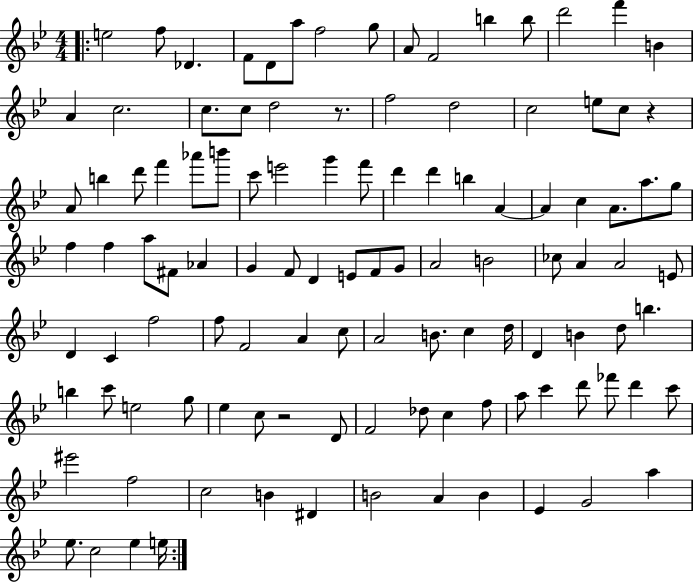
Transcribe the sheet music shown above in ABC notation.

X:1
T:
M:4/4
L:1/8
K:Bb
|: =e4 f _D3 | F D a f4 g | A F4 =b2 =b | d'4 f'2 =B2 |
A2 c6 | c3/2 c d4 z3/2 | f4 d4 | c4 =e c z2 |
A =b2 d' f'2 _a' =b' | c' =e'4 g'2 f' | d'2 d'2 =b2 A2- | A2 c2 A3/2 a3/2 g |
f2 f2 a ^F _A2 | G2 F D2 =E F G | A4 =B4 | _c A2 A4 =E |
D2 C2 f4 | f F4 A2 c | A4 =B3/2 c2 d/2 | D2 =B2 d =b3 |
=b2 c' =e4 g | e2 c z4 D | F4 _d c2 f | a c'2 d' _f' d'2 c' |
^e'4 f4 | c4 =B2 ^D2 | =B4 A2 =B2 | E2 G4 a2 |
e3/2 c4 e2 =e/2 :|